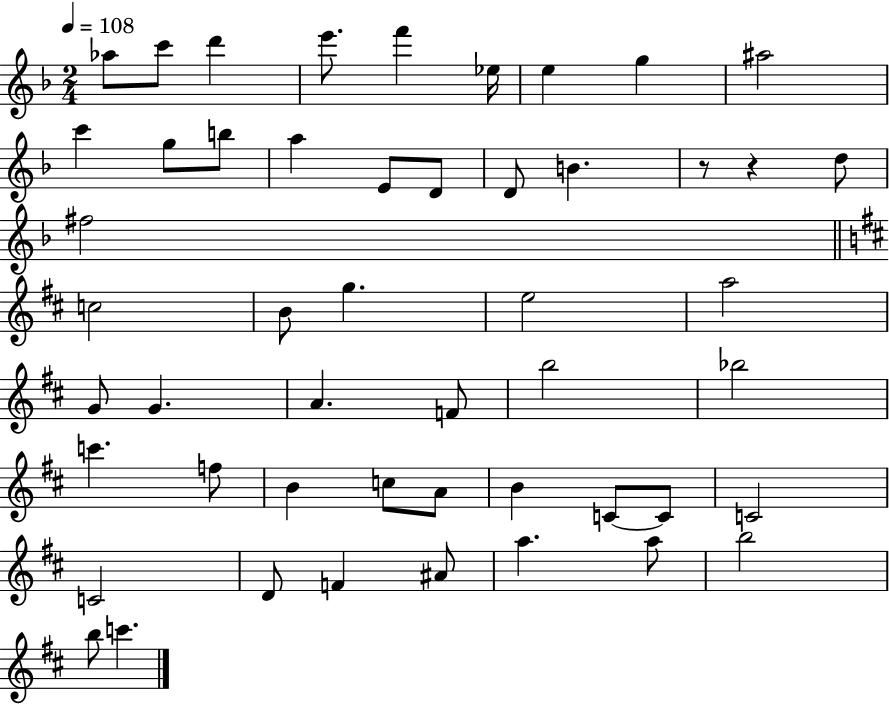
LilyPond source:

{
  \clef treble
  \numericTimeSignature
  \time 2/4
  \key f \major
  \tempo 4 = 108
  aes''8 c'''8 d'''4 | e'''8. f'''4 ees''16 | e''4 g''4 | ais''2 | \break c'''4 g''8 b''8 | a''4 e'8 d'8 | d'8 b'4. | r8 r4 d''8 | \break fis''2 | \bar "||" \break \key b \minor c''2 | b'8 g''4. | e''2 | a''2 | \break g'8 g'4. | a'4. f'8 | b''2 | bes''2 | \break c'''4. f''8 | b'4 c''8 a'8 | b'4 c'8~ c'8 | c'2 | \break c'2 | d'8 f'4 ais'8 | a''4. a''8 | b''2 | \break b''8 c'''4. | \bar "|."
}